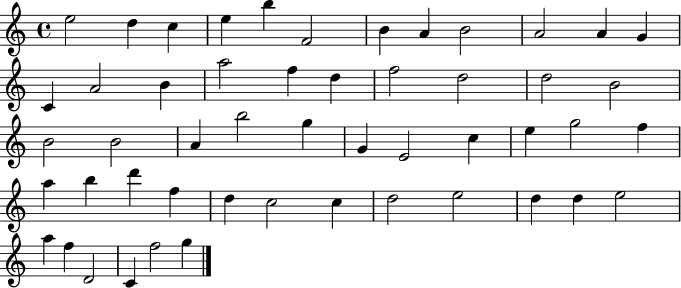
{
  \clef treble
  \time 4/4
  \defaultTimeSignature
  \key c \major
  e''2 d''4 c''4 | e''4 b''4 f'2 | b'4 a'4 b'2 | a'2 a'4 g'4 | \break c'4 a'2 b'4 | a''2 f''4 d''4 | f''2 d''2 | d''2 b'2 | \break b'2 b'2 | a'4 b''2 g''4 | g'4 e'2 c''4 | e''4 g''2 f''4 | \break a''4 b''4 d'''4 f''4 | d''4 c''2 c''4 | d''2 e''2 | d''4 d''4 e''2 | \break a''4 f''4 d'2 | c'4 f''2 g''4 | \bar "|."
}